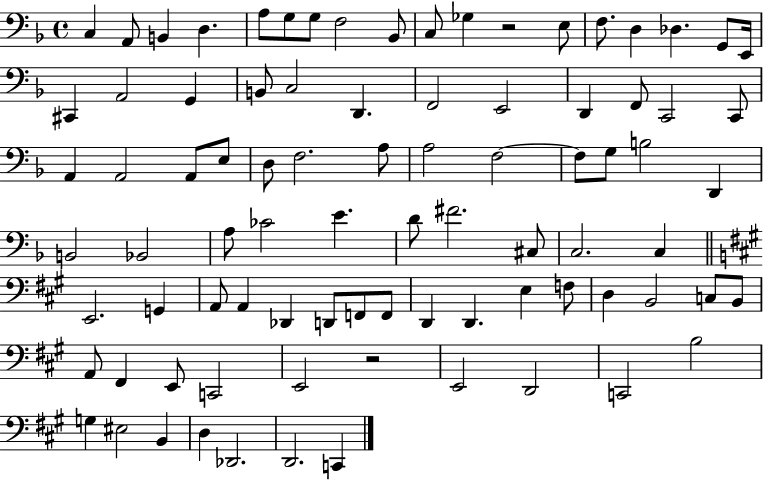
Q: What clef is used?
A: bass